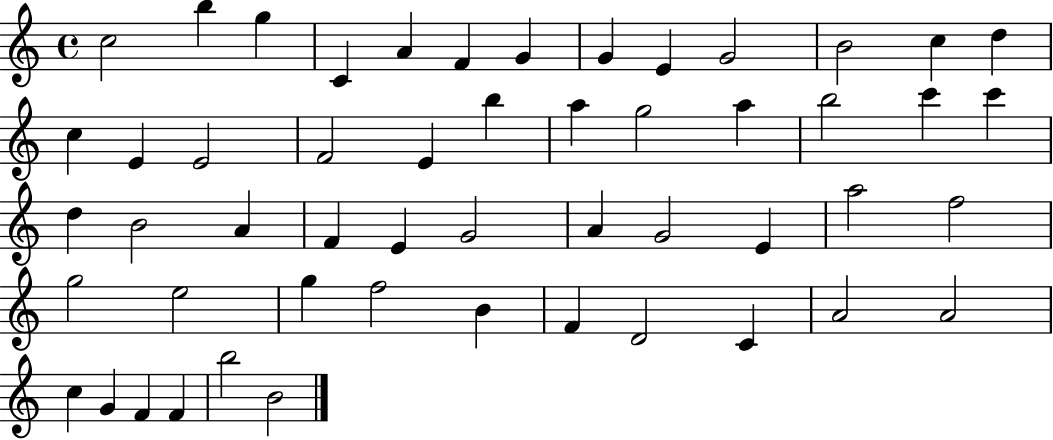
C5/h B5/q G5/q C4/q A4/q F4/q G4/q G4/q E4/q G4/h B4/h C5/q D5/q C5/q E4/q E4/h F4/h E4/q B5/q A5/q G5/h A5/q B5/h C6/q C6/q D5/q B4/h A4/q F4/q E4/q G4/h A4/q G4/h E4/q A5/h F5/h G5/h E5/h G5/q F5/h B4/q F4/q D4/h C4/q A4/h A4/h C5/q G4/q F4/q F4/q B5/h B4/h